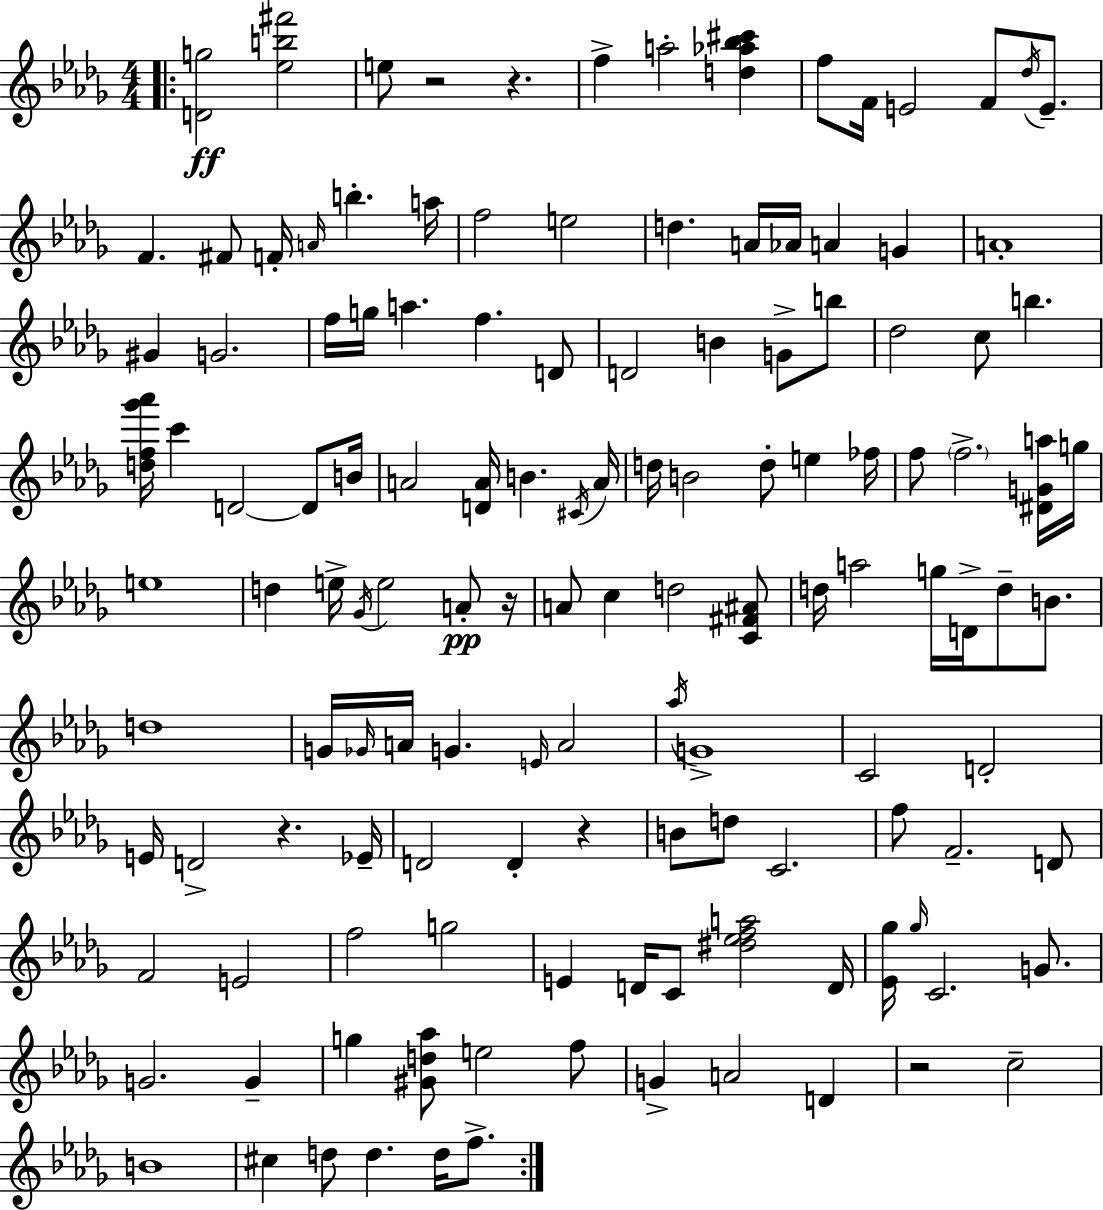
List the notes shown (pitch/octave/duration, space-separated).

[D4,G5]/h [Eb5,B5,F#6]/h E5/e R/h R/q. F5/q A5/h [D5,Ab5,Bb5,C#6]/q F5/e F4/s E4/h F4/e {Db5/s} E4/e. F4/q. F#4/e F4/s {A4/s} B5/q. A5/s F5/h E5/h D5/q. A4/s Ab4/s A4/q G4/q A4/w G#4/q G4/h. F5/s G5/s A5/q. F5/q. D4/e D4/h B4/q G4/e B5/e Db5/h C5/e B5/q. [D5,F5,Gb6,Ab6]/s C6/q D4/h D4/e B4/s A4/h [D4,A4]/s B4/q. {C#4/s} A4/s D5/s B4/h D5/e E5/q Fb5/s F5/e F5/h. [D#4,G4,A5]/s G5/s E5/w D5/q E5/s {Gb4/s} E5/h A4/e R/s A4/e C5/q D5/h [C4,F#4,A#4]/e D5/s A5/h G5/s D4/s D5/e B4/e. D5/w G4/s {Gb4/s} A4/s G4/q. {E4/s} A4/h {Ab5/s} G4/w C4/h D4/h E4/s D4/h R/q. Eb4/s D4/h D4/q R/q B4/e D5/e C4/h. F5/e F4/h. D4/e F4/h E4/h F5/h G5/h E4/q D4/s C4/e [D#5,Eb5,F5,A5]/h D4/s [Eb4,Gb5]/s {Gb5/s} C4/h. G4/e. G4/h. G4/q G5/q [G#4,D5,Ab5]/e E5/h F5/e G4/q A4/h D4/q R/h C5/h B4/w C#5/q D5/e D5/q. D5/s F5/e.